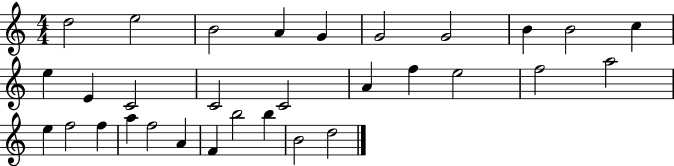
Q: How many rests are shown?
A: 0